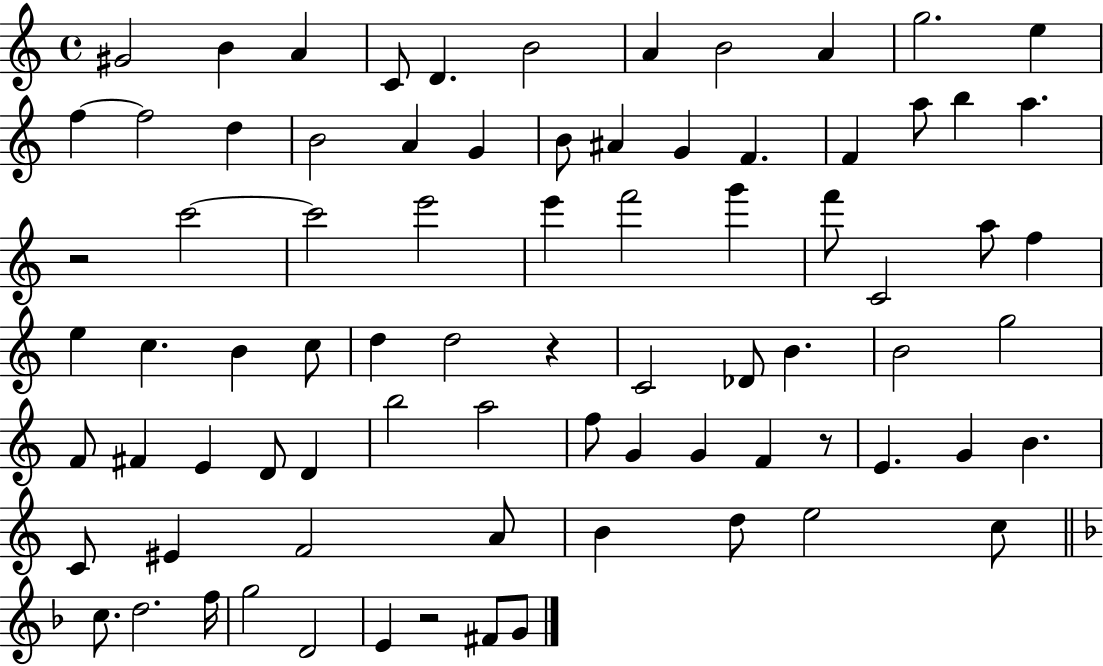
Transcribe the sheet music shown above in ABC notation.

X:1
T:
M:C
L:1/8
K:C
^G4 B2 A2 | C D3 B4 | A2 B4 A2 | g6 e2 |
f2- f4 d2 | B4 A2 G2 | B ^A2 G2 F3 | F2 a b2 a3 |
z4 c'4- | c'4 e'4 | e'2 f'4 g'2 | f' C4 a f2 |
e2 c3 B2 c | d2 d4 z2 | C4 _D B3 | B4 g4 |
F ^F2 E2 D D2 | b4 a4 | f G2 G2 F2 z | E3 G2 B3 |
C ^E2 F4 A | B2 d e4 c ||
K:Dm
c3/2 d6 f/2 | g4 D4 | E2 z4 ^F G |]